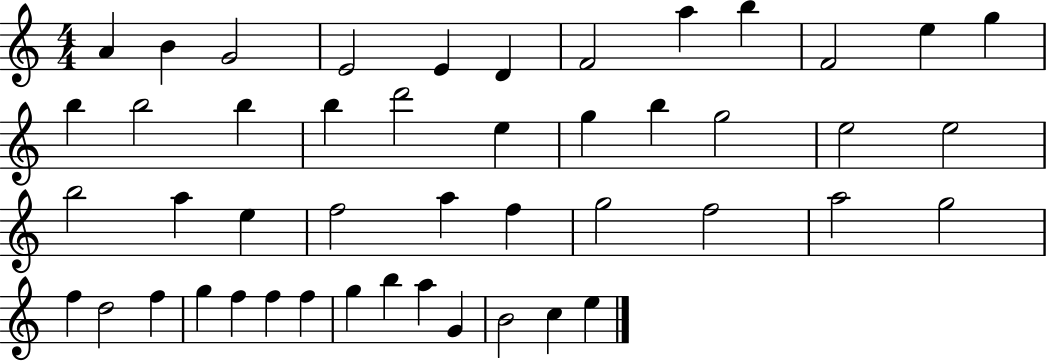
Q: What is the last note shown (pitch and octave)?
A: E5